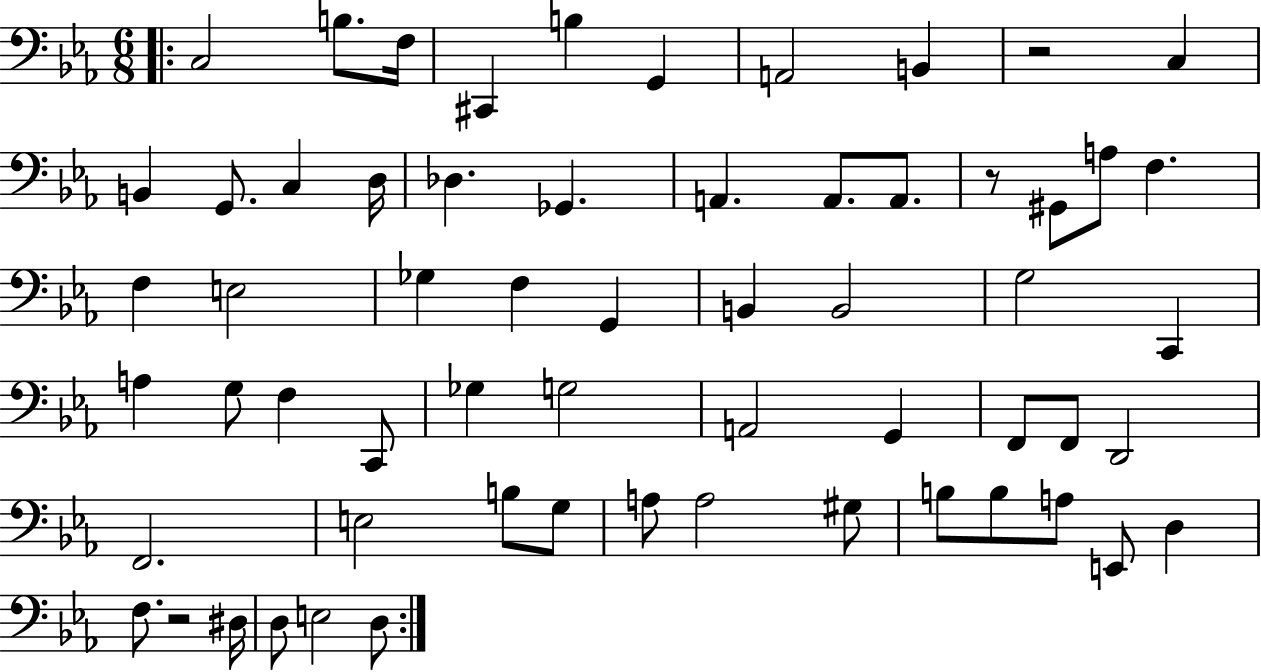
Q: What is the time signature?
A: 6/8